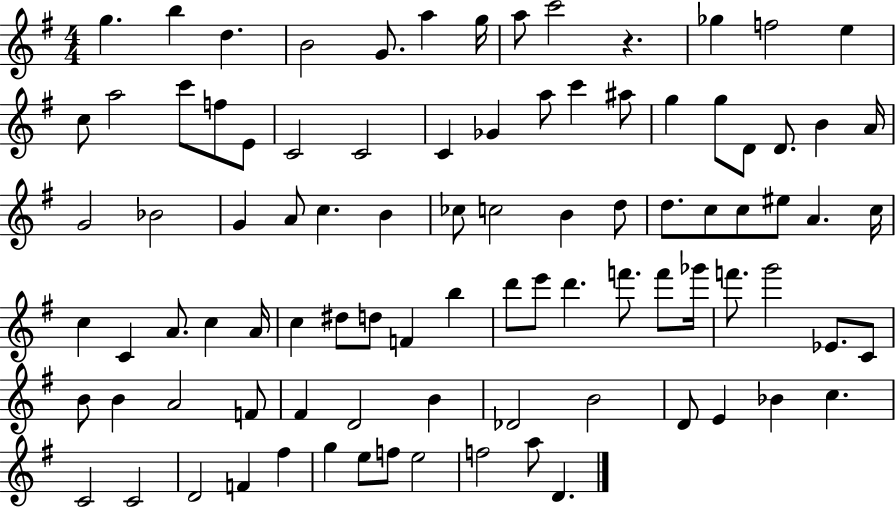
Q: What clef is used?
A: treble